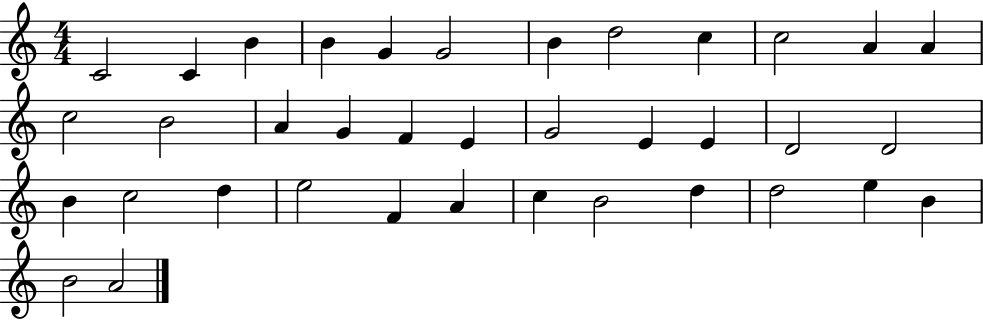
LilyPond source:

{
  \clef treble
  \numericTimeSignature
  \time 4/4
  \key c \major
  c'2 c'4 b'4 | b'4 g'4 g'2 | b'4 d''2 c''4 | c''2 a'4 a'4 | \break c''2 b'2 | a'4 g'4 f'4 e'4 | g'2 e'4 e'4 | d'2 d'2 | \break b'4 c''2 d''4 | e''2 f'4 a'4 | c''4 b'2 d''4 | d''2 e''4 b'4 | \break b'2 a'2 | \bar "|."
}